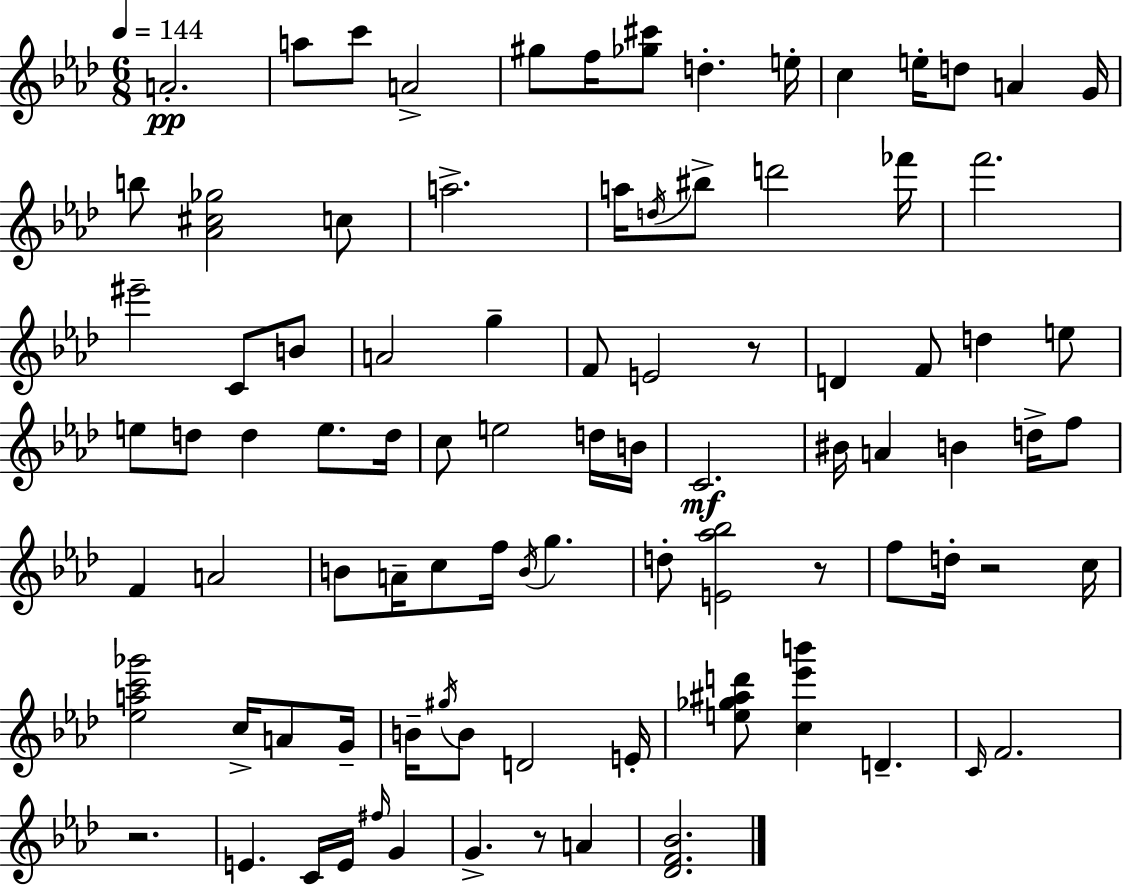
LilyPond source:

{
  \clef treble
  \numericTimeSignature
  \time 6/8
  \key f \minor
  \tempo 4 = 144
  a'2.-.\pp | a''8 c'''8 a'2-> | gis''8 f''16 <ges'' cis'''>8 d''4.-. e''16-. | c''4 e''16-. d''8 a'4 g'16 | \break b''8 <aes' cis'' ges''>2 c''8 | a''2.-> | a''16 \acciaccatura { d''16 } bis''8-> d'''2 fes'''16 | f'''2. | \break eis'''2-- c'8 b'8 | a'2 g''4-- | f'8 e'2 r8 | d'4 f'8 d''4 e''8 | \break e''8 d''8 d''4 e''8. d''16 | c''8 e''2 d''16 b'16 | c'2.\mf | bis'16 a'4 b'4 d''16-> f''8 | \break f'4 a'2 | b'8 a'16-- c''8 f''16 \acciaccatura { b'16 } g''4. | d''8-. <e' aes'' bes''>2 r8 | f''8 d''16-. r2 c''16 | \break <ees'' a'' c''' ges'''>2 c''16-> a'8 g'16-- | b'16-- \acciaccatura { gis''16 } b'8 d'2 e'16-. | <e'' ges'' ais'' d'''>8 <c'' ees''' b'''>4 d'4.-- | \grace { c'16 } f'2. | \break r2. | e'4. c'16 e'16 \grace { fis''16 } g'4 | g'4.-> r8 a'4 | <des' f' bes'>2. | \break \bar "|."
}